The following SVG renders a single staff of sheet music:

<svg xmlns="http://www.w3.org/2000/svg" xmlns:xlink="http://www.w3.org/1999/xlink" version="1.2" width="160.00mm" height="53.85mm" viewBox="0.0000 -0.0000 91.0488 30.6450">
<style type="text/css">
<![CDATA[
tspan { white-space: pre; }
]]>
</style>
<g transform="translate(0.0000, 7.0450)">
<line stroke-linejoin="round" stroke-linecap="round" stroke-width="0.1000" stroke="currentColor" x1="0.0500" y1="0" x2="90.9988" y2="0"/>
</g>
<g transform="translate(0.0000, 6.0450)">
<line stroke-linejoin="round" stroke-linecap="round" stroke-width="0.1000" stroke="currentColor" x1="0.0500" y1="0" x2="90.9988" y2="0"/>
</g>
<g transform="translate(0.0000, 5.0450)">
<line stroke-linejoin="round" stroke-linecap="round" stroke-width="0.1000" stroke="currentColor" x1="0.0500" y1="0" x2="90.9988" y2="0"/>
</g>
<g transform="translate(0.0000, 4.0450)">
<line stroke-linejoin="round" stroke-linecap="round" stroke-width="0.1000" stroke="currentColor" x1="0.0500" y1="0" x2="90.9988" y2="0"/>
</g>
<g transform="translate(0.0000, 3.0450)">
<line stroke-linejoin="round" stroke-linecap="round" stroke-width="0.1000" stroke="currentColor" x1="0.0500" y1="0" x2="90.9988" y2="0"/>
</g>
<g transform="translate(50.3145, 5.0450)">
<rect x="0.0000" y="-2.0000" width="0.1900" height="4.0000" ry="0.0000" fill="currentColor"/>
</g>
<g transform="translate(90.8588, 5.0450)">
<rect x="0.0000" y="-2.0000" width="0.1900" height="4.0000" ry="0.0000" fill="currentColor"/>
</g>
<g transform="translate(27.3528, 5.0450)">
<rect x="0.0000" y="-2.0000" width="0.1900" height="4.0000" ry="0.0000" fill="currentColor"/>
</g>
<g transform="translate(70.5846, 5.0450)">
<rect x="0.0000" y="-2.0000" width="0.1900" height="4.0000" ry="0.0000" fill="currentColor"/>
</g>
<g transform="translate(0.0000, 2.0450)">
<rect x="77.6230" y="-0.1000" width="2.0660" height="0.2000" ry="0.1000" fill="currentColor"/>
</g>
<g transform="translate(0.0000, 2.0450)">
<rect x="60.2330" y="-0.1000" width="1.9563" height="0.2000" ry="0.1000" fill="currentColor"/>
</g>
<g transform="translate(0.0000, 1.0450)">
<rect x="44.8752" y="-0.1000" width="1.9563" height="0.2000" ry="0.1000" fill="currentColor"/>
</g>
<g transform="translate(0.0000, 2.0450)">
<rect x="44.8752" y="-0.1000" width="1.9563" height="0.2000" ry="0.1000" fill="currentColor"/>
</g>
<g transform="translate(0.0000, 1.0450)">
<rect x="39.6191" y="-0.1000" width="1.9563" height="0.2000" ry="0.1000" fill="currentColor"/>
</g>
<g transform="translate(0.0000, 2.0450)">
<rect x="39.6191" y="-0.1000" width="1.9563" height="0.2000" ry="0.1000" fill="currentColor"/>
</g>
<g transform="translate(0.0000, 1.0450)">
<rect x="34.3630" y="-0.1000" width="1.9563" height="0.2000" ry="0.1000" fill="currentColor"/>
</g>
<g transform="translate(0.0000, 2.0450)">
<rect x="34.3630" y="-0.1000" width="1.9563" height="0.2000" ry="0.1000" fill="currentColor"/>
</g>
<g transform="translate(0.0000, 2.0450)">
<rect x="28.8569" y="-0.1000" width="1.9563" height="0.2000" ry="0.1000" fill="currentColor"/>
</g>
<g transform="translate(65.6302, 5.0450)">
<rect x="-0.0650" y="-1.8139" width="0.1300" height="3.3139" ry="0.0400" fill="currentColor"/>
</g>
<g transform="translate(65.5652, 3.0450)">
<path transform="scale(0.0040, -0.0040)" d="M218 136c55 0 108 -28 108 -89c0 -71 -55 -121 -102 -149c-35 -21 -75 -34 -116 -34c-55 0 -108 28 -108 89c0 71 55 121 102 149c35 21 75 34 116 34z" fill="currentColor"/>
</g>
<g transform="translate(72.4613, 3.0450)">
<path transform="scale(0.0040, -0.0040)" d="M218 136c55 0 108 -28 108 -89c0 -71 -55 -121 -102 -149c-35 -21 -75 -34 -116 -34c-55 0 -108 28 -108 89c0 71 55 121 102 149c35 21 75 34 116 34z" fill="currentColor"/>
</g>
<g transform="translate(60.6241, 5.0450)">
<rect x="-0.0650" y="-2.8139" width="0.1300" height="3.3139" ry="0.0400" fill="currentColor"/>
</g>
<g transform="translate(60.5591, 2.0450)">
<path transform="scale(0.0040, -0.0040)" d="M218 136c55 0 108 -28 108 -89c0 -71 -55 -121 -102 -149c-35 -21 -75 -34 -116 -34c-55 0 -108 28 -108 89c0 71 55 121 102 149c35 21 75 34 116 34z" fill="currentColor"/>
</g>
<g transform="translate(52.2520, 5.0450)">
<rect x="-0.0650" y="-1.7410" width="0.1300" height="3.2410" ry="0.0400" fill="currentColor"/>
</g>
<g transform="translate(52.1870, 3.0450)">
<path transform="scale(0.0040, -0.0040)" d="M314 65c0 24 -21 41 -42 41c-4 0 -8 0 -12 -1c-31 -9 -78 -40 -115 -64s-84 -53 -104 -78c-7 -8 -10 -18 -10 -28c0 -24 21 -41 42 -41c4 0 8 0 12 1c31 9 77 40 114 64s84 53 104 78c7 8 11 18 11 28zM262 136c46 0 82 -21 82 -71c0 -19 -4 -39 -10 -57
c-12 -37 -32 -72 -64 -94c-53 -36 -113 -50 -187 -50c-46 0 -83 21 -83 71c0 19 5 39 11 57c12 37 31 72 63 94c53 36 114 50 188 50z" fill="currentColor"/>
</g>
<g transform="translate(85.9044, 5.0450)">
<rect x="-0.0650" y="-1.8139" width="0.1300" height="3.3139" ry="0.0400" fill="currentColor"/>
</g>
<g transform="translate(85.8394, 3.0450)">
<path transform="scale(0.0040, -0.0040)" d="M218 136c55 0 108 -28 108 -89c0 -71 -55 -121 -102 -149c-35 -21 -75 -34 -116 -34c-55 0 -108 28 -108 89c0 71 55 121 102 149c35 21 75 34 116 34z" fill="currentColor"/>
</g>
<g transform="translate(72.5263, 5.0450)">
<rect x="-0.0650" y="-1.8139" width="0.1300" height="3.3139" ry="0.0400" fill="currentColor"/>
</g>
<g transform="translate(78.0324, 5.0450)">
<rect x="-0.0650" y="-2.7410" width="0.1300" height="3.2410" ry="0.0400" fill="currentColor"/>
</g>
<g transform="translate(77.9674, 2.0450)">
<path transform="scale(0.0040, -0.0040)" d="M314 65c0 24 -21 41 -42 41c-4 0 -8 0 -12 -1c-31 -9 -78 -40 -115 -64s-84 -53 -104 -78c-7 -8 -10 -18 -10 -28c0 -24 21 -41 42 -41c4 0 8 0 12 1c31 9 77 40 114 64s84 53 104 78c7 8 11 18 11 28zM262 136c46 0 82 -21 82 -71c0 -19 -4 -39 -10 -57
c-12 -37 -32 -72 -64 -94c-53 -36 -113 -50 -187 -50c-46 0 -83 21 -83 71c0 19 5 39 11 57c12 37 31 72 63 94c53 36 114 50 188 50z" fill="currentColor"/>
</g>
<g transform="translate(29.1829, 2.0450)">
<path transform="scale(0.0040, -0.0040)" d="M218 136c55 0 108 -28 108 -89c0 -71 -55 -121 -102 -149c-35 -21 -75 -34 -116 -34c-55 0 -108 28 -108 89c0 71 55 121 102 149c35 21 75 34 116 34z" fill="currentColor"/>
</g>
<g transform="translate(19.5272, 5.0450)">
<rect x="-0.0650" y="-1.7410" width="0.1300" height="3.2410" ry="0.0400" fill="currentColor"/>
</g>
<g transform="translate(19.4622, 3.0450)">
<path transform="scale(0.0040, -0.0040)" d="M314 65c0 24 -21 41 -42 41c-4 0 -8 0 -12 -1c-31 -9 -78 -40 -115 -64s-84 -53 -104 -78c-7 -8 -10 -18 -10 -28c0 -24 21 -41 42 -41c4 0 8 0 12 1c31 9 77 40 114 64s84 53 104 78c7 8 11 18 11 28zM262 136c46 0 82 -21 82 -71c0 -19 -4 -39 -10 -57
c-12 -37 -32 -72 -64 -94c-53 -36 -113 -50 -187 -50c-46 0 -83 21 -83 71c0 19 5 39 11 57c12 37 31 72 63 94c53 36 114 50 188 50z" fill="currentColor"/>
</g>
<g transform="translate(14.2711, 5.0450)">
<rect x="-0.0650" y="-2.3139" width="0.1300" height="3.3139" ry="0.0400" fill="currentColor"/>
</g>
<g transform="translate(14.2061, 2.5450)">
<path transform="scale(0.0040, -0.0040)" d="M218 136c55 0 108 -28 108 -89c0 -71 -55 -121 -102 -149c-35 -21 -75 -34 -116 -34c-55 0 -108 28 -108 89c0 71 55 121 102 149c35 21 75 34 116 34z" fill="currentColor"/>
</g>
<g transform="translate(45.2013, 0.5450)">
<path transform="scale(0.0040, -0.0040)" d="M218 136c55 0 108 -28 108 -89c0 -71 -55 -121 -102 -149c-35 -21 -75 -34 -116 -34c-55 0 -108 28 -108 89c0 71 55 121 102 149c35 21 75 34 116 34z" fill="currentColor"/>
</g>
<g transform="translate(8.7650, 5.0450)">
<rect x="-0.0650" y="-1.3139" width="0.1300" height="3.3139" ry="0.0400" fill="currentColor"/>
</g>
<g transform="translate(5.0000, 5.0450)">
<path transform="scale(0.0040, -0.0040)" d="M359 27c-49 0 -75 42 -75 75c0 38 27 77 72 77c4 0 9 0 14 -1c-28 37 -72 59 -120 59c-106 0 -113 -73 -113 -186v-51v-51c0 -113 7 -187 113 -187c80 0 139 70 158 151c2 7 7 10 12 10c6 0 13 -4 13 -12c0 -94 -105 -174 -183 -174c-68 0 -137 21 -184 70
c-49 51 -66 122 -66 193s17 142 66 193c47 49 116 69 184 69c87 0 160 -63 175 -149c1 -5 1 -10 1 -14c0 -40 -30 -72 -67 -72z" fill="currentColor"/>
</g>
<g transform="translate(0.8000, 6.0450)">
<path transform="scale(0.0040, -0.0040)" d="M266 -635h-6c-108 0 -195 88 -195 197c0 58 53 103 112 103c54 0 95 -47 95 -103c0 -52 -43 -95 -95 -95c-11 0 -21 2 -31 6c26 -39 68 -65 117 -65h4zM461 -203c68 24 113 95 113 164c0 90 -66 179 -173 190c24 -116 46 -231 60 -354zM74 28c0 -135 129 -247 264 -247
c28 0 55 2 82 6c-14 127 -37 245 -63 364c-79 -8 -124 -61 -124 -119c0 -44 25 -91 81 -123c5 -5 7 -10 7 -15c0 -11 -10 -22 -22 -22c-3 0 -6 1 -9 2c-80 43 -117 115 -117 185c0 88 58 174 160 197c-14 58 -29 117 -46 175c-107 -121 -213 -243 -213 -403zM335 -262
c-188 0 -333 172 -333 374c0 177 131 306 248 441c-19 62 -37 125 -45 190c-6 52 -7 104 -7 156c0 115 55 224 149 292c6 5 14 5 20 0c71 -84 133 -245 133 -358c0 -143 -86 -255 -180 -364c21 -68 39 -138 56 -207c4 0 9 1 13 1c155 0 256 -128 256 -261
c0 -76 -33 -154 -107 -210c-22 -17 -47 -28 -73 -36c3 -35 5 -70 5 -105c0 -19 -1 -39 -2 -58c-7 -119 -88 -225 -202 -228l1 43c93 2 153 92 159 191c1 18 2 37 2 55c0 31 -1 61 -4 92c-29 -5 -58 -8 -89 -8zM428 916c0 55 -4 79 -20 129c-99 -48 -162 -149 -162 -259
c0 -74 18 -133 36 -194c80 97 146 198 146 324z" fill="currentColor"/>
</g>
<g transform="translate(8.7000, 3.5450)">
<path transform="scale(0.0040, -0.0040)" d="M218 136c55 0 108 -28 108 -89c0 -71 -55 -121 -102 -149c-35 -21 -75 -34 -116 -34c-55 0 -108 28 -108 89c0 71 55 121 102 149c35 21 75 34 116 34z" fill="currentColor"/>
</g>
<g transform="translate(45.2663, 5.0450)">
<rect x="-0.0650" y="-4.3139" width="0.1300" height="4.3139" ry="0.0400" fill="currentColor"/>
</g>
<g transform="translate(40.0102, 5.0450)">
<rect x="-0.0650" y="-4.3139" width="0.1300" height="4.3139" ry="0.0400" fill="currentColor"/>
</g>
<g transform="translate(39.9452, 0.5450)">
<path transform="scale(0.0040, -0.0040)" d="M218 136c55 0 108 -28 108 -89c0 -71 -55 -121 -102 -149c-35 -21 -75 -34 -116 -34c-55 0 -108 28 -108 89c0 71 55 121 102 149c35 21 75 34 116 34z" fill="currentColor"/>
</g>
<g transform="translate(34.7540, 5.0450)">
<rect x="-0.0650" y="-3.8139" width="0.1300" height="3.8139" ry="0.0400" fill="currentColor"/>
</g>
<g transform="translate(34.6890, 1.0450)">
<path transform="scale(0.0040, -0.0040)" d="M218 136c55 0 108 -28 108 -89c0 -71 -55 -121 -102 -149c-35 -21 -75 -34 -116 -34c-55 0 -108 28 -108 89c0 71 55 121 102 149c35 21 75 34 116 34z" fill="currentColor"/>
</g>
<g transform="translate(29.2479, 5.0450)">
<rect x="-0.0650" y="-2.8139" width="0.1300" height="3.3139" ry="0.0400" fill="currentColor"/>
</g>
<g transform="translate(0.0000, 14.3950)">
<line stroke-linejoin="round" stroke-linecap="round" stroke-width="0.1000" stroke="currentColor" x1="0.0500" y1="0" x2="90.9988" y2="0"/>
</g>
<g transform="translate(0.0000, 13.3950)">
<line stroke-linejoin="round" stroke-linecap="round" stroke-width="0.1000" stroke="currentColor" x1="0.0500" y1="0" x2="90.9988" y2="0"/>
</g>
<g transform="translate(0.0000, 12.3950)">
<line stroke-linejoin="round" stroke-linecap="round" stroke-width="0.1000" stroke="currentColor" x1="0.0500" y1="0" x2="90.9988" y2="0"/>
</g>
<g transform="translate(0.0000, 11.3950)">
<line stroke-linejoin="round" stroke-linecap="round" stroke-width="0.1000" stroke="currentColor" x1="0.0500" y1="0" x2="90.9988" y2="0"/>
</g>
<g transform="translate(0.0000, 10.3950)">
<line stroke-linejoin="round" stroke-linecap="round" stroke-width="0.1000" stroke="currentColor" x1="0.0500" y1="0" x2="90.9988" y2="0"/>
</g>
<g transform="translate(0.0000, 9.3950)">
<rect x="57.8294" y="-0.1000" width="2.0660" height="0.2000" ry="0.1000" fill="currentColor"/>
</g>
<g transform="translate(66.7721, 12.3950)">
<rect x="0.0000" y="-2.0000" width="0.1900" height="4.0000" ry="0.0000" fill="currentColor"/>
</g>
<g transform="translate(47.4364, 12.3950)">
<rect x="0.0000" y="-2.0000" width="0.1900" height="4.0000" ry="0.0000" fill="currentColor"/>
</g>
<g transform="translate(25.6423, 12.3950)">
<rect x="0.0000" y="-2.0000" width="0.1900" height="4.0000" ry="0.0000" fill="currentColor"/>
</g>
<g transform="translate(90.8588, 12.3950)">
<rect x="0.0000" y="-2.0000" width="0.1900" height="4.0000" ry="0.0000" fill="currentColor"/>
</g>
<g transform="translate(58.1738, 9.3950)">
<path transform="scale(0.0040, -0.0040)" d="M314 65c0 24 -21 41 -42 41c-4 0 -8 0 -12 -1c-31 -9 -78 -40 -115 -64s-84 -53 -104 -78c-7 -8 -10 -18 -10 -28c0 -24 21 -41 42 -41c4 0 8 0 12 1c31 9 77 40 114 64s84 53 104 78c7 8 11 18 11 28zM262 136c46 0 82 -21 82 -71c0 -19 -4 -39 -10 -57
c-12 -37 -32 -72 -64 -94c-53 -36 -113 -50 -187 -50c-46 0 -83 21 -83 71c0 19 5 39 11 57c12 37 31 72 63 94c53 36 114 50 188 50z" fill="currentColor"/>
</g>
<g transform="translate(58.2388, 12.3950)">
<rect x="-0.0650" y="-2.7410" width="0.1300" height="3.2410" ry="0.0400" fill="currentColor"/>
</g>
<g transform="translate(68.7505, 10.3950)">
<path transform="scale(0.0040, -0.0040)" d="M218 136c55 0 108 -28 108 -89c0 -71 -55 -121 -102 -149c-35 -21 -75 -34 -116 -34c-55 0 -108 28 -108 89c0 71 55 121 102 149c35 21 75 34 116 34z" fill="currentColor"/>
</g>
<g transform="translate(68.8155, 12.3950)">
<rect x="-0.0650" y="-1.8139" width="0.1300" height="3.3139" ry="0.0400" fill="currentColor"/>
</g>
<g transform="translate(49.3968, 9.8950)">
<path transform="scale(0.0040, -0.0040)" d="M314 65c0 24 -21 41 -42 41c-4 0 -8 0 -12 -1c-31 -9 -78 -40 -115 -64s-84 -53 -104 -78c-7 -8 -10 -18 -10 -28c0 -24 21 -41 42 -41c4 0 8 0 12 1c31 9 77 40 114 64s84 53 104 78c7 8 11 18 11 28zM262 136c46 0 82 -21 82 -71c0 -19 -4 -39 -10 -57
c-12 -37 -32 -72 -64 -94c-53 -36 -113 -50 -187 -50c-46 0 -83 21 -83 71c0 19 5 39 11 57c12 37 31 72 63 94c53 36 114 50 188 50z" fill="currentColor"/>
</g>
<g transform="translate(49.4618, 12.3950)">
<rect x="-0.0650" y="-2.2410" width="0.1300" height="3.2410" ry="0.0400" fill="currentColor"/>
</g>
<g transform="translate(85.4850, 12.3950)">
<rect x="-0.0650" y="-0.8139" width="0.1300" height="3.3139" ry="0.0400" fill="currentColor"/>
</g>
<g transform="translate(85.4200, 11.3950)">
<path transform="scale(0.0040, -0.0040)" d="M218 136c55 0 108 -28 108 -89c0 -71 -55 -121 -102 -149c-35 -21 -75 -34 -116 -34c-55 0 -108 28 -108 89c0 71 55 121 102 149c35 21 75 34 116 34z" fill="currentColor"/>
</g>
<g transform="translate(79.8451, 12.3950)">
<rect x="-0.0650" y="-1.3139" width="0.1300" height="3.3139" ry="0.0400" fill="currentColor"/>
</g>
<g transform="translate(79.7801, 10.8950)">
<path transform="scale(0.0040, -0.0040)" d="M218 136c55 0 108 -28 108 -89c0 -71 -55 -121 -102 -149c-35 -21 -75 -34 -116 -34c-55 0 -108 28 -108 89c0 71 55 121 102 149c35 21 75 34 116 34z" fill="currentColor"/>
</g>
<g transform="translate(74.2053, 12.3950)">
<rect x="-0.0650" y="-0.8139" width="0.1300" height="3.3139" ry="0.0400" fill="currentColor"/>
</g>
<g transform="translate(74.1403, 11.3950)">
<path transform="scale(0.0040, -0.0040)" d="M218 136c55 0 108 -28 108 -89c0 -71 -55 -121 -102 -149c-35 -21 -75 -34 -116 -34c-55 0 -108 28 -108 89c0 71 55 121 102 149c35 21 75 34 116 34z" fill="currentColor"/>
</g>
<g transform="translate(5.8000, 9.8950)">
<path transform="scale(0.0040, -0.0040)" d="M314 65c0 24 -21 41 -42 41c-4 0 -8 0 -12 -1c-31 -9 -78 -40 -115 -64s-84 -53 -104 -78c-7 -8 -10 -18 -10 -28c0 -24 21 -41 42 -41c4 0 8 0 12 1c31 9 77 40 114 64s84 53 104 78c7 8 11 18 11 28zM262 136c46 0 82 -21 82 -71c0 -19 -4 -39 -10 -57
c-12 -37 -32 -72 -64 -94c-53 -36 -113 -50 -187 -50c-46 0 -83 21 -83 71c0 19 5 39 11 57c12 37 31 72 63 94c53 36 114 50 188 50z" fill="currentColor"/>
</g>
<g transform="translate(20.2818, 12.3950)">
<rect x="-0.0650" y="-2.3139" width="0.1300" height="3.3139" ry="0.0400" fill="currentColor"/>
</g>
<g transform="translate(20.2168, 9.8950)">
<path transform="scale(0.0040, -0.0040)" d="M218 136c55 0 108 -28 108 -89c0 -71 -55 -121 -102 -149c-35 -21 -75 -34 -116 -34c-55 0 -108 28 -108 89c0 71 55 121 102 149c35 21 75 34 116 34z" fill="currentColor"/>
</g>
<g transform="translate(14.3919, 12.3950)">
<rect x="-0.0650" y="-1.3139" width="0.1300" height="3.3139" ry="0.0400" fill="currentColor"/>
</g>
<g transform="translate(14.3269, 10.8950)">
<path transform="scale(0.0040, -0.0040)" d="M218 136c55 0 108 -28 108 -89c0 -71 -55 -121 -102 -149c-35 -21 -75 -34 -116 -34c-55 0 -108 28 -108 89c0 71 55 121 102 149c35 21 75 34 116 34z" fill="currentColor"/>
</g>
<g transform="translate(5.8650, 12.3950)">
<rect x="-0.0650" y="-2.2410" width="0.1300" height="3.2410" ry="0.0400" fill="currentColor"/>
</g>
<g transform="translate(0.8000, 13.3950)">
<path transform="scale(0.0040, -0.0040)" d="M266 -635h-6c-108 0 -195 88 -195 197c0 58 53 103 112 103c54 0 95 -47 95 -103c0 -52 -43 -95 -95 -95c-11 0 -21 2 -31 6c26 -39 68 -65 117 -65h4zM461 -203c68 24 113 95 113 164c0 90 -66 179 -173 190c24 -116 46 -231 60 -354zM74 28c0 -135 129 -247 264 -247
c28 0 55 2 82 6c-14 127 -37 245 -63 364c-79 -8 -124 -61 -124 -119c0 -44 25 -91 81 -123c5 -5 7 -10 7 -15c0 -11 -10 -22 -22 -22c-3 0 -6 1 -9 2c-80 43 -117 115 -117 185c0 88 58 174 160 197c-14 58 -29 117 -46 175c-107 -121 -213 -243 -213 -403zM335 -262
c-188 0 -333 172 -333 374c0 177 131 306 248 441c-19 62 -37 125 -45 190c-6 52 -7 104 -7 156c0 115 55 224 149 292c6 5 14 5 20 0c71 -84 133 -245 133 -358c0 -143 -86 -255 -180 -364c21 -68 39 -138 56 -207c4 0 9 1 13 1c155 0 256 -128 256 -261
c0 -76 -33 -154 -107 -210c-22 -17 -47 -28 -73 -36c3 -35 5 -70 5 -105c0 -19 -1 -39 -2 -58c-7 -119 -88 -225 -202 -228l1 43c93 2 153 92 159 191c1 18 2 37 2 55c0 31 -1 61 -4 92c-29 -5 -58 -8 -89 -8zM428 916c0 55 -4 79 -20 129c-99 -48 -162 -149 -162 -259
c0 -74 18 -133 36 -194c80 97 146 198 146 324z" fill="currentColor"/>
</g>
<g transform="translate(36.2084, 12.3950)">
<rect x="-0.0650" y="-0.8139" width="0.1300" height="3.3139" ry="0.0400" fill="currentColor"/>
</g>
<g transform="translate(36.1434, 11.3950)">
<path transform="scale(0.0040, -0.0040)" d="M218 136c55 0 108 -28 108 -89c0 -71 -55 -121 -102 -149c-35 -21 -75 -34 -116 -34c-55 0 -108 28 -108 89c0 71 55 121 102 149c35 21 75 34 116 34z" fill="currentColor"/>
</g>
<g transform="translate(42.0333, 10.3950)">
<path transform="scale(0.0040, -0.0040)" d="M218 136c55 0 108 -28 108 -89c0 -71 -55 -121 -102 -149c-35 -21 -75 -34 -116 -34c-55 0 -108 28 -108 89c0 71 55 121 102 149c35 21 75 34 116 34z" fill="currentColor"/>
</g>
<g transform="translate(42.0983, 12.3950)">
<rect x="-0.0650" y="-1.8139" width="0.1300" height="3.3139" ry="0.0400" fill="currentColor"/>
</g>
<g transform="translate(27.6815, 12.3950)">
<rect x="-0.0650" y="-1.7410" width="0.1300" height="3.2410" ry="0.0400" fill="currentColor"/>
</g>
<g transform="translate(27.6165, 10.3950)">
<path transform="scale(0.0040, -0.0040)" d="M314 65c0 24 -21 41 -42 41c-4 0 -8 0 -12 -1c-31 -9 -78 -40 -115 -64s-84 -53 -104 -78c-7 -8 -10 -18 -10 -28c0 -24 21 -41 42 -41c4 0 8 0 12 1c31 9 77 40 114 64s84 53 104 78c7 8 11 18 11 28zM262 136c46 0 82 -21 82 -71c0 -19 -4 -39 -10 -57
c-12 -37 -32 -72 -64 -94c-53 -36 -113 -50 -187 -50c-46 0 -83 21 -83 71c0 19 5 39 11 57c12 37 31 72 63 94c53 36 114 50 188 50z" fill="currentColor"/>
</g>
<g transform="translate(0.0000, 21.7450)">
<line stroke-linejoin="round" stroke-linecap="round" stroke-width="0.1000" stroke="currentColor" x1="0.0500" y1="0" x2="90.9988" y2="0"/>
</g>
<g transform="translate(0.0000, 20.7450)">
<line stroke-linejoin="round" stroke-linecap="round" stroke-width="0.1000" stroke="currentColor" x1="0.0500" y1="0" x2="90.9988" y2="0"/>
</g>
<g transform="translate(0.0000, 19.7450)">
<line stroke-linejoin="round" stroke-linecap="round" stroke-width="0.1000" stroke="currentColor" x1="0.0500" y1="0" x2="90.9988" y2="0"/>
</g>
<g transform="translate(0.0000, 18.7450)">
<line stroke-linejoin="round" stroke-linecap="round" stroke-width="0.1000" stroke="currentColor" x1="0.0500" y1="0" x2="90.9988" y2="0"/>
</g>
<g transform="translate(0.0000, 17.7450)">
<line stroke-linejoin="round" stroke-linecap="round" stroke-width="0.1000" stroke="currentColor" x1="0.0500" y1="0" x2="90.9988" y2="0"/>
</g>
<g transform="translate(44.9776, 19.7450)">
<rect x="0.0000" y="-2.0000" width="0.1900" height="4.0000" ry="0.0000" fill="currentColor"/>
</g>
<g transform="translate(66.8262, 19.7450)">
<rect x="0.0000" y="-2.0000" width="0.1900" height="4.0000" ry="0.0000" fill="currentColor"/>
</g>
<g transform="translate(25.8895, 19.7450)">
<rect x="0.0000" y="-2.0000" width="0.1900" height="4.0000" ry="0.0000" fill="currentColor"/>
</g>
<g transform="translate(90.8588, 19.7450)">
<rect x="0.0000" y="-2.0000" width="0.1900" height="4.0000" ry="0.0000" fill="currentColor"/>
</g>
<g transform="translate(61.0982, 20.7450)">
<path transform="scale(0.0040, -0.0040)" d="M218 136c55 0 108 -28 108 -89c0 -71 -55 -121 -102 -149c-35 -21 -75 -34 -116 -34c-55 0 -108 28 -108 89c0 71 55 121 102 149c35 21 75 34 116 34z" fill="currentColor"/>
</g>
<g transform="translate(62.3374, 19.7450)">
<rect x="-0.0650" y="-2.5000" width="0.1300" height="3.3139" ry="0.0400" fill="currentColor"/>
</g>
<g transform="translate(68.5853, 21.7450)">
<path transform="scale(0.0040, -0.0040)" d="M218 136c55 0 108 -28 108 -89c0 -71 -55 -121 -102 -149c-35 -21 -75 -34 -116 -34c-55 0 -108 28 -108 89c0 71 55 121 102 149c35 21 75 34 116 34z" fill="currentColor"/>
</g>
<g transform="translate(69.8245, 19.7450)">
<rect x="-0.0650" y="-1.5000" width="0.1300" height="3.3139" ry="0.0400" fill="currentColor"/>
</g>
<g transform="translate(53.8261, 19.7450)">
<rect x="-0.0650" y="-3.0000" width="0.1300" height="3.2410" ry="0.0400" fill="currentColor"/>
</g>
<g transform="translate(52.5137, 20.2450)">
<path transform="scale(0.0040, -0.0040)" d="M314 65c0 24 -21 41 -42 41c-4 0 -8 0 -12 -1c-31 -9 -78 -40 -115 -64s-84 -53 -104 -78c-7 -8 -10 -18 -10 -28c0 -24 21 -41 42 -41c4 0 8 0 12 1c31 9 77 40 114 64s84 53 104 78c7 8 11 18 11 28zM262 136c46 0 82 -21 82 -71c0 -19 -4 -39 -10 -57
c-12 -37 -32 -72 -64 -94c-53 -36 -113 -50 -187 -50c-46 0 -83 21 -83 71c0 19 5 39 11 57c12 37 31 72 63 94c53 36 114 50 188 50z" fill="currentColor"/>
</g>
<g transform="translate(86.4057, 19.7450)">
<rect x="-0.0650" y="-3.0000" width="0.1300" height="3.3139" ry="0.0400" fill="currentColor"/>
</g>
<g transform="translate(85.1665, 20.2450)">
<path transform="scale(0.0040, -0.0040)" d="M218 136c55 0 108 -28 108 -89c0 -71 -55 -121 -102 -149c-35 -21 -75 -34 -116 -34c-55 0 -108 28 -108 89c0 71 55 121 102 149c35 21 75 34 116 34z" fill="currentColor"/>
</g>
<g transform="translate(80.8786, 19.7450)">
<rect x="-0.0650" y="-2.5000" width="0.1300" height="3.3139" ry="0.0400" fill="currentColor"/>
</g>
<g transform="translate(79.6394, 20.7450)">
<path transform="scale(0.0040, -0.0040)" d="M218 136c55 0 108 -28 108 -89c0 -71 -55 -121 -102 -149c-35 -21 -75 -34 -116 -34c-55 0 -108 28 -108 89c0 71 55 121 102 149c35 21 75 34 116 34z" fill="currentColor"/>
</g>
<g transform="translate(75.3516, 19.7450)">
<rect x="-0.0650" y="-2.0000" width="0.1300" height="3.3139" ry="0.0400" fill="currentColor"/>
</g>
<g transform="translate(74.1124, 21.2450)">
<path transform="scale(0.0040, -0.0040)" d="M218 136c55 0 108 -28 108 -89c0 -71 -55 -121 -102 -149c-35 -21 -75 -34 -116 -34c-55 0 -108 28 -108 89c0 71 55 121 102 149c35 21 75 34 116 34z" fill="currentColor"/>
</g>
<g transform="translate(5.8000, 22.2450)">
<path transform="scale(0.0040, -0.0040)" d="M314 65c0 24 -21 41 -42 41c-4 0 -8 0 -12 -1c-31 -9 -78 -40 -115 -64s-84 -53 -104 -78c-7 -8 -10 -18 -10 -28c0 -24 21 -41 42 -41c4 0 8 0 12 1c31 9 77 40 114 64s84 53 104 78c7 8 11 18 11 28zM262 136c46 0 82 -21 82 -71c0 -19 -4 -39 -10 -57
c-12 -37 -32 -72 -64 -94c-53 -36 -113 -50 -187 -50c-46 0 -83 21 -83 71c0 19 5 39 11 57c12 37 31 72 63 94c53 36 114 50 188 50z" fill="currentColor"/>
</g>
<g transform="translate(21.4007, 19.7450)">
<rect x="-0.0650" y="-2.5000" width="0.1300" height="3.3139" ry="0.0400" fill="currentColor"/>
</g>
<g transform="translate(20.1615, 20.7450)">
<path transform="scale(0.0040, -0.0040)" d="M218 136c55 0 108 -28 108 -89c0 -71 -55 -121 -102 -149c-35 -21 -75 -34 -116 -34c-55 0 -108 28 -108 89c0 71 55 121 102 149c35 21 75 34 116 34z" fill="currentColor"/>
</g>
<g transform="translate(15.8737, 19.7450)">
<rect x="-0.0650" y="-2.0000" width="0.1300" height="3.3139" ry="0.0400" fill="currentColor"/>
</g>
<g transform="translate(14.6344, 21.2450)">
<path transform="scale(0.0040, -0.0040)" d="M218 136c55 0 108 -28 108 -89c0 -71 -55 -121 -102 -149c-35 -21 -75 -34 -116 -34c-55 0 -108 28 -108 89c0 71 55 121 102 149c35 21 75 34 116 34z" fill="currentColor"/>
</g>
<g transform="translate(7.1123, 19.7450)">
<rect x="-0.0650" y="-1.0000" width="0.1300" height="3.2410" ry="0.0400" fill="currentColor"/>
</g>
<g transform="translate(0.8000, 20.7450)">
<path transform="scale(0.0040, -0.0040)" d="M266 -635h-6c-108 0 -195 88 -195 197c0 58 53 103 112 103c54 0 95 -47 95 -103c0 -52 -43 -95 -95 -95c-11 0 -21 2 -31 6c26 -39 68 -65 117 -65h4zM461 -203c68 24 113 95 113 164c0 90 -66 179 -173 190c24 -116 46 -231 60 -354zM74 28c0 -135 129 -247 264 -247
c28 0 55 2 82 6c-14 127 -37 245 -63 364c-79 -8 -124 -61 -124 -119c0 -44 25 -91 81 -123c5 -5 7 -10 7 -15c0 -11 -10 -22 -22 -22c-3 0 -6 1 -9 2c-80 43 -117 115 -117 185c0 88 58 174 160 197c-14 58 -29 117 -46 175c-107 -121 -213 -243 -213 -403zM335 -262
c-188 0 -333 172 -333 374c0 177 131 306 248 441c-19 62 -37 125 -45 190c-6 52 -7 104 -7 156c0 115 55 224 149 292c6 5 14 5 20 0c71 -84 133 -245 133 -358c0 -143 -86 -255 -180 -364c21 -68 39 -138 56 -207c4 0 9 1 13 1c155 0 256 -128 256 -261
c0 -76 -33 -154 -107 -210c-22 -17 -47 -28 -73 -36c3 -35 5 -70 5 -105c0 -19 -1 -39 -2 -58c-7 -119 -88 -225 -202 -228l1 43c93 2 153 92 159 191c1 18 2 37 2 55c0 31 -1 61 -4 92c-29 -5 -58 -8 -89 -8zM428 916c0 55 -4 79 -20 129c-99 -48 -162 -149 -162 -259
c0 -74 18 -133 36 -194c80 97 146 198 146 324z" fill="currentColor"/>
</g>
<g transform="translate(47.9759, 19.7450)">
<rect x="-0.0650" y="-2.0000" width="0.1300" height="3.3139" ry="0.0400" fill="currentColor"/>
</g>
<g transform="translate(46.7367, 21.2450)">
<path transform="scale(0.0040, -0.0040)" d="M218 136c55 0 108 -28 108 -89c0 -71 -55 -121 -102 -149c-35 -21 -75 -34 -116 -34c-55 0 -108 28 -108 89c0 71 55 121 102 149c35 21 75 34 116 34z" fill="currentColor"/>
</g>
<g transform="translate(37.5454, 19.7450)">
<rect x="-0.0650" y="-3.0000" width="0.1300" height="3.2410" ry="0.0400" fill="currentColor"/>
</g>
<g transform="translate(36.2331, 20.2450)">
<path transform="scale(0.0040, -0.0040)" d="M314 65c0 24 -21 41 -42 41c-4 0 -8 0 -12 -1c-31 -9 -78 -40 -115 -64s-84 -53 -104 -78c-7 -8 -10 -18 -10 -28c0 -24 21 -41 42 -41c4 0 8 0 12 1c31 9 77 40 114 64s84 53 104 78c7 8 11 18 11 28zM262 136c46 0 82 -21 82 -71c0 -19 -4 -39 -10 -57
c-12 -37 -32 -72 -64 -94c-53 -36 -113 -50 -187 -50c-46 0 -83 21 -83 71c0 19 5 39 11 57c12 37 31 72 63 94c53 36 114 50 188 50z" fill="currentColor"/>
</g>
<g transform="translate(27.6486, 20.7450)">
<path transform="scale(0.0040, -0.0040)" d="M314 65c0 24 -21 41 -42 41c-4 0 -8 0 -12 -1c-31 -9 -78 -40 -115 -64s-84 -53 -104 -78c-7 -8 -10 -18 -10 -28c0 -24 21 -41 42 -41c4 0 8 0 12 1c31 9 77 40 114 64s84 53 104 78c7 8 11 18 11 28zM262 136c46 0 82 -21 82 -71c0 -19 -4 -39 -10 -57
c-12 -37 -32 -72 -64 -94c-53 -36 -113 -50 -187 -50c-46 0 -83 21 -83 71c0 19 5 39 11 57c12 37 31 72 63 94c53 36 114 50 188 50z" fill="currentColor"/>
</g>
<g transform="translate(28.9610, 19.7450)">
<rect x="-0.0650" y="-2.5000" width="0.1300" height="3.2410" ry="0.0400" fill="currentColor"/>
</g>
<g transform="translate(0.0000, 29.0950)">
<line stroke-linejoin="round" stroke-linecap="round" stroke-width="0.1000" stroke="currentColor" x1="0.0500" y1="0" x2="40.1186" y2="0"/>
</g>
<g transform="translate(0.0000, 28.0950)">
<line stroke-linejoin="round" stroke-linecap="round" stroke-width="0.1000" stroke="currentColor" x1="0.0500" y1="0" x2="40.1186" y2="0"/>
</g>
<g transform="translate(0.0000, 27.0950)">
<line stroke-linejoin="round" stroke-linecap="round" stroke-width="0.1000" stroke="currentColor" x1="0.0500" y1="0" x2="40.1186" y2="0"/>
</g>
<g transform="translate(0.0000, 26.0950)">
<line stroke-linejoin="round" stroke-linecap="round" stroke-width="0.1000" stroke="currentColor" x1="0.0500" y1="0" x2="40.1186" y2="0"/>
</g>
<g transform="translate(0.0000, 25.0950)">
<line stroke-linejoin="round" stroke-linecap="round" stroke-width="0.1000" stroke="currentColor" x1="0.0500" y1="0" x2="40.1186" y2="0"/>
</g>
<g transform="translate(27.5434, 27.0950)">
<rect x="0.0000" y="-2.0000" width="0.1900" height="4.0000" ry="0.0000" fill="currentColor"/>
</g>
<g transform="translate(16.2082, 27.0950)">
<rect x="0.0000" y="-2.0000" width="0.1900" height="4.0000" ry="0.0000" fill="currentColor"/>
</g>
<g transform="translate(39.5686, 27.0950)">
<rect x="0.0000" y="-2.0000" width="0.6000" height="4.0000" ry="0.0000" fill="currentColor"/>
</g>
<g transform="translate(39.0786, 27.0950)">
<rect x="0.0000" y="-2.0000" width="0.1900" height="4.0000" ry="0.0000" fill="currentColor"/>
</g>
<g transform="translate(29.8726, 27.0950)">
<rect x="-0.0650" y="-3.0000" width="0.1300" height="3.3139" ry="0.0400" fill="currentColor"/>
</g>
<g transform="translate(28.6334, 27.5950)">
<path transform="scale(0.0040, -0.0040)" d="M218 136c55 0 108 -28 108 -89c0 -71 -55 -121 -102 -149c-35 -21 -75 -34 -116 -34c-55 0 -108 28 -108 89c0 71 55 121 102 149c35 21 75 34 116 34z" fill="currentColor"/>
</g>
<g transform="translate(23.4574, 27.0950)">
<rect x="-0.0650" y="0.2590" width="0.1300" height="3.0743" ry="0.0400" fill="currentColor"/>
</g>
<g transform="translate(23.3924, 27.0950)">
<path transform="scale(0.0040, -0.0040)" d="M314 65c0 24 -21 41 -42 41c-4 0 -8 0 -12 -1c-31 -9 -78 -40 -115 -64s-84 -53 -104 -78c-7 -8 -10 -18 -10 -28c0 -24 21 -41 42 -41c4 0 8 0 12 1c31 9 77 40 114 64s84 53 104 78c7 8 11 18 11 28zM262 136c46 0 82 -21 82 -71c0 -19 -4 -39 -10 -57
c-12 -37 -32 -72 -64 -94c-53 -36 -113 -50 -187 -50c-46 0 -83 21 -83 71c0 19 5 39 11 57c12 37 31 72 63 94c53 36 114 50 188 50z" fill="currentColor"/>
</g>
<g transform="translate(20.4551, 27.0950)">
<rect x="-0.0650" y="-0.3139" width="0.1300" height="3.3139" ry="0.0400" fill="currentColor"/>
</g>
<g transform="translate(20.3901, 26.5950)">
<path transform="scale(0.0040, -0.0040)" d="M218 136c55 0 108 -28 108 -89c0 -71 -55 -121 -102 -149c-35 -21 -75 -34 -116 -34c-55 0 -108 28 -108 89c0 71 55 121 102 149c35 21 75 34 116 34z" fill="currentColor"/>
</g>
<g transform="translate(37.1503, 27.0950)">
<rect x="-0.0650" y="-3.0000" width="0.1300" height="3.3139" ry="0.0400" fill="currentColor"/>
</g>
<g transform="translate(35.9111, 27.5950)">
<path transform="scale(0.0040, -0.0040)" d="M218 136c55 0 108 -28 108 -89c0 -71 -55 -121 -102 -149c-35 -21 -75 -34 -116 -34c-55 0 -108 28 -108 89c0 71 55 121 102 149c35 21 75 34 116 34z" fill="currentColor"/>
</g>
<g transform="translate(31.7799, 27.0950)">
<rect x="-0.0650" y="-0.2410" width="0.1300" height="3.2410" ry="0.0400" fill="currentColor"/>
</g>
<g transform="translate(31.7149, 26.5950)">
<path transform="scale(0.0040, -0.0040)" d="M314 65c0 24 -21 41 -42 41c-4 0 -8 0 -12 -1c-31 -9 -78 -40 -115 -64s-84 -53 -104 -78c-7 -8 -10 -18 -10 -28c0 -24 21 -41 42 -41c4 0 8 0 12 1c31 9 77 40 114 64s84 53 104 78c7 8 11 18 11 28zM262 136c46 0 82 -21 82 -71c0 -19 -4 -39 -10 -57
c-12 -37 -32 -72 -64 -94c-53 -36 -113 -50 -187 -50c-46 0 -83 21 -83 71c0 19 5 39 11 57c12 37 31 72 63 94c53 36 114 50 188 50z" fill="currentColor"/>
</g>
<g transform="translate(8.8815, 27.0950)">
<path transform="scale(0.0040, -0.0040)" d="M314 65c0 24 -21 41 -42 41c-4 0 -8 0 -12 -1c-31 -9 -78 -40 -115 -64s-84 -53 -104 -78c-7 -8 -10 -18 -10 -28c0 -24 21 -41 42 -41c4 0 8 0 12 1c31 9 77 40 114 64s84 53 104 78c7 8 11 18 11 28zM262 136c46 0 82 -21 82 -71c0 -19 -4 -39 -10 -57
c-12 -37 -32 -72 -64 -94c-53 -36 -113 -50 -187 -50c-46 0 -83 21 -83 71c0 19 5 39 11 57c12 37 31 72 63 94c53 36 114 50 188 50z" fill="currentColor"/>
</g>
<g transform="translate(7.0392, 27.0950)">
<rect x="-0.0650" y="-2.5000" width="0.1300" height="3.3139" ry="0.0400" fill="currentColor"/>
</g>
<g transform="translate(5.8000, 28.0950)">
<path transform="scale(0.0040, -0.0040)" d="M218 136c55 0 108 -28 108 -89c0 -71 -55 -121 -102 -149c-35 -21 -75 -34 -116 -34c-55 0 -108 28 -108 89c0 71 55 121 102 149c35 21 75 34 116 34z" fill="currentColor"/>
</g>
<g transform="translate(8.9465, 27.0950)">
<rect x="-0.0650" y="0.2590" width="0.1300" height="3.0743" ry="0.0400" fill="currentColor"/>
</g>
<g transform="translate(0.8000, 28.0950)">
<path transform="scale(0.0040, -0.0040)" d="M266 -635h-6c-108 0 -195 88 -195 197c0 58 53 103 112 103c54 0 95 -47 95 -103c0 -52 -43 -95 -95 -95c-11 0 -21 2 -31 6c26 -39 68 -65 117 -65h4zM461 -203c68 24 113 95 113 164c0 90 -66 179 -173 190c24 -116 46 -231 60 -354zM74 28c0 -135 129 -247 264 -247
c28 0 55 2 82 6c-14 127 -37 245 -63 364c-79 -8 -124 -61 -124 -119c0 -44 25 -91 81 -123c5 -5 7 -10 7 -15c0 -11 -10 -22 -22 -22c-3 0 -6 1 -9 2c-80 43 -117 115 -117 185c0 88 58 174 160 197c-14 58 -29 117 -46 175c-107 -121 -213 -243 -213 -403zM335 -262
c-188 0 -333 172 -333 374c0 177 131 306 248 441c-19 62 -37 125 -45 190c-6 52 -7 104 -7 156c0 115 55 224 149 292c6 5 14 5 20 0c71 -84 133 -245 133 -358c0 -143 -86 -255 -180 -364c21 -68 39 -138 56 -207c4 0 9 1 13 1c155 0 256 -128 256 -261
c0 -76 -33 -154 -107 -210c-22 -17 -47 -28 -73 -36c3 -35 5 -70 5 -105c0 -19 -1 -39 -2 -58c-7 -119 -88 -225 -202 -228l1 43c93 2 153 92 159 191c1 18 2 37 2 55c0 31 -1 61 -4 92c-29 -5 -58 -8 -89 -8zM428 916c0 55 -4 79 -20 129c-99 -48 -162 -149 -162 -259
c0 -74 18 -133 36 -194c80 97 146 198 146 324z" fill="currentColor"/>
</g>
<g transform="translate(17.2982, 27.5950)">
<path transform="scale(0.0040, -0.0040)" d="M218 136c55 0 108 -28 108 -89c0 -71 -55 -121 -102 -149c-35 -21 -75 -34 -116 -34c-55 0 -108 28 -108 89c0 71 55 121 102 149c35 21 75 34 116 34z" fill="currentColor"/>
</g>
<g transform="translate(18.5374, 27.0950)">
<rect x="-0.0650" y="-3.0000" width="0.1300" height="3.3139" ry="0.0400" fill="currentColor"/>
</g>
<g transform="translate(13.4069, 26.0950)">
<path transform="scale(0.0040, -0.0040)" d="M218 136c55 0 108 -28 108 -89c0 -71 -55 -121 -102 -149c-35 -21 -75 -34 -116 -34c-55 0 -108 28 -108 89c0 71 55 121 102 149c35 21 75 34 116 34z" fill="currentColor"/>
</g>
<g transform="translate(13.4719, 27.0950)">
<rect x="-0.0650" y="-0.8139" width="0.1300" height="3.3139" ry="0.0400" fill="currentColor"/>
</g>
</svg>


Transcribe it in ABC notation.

X:1
T:
M:C
L:1/8
K:C
e2 g2 f4 | a2 c'2 d'2 d'2 | f4 a2 f2 | f2 a4 f2 |
g4 e2 g2 | f4 d2 f2 | g4 a4 | f2 d2 e2 d2 |
D4 F2 G2 | G4 A4 | F2 A4 G2 | E2 F2 G2 A2 |
G2 B4 d2 | A2 c2 B4 | A2 c4 A2 |]